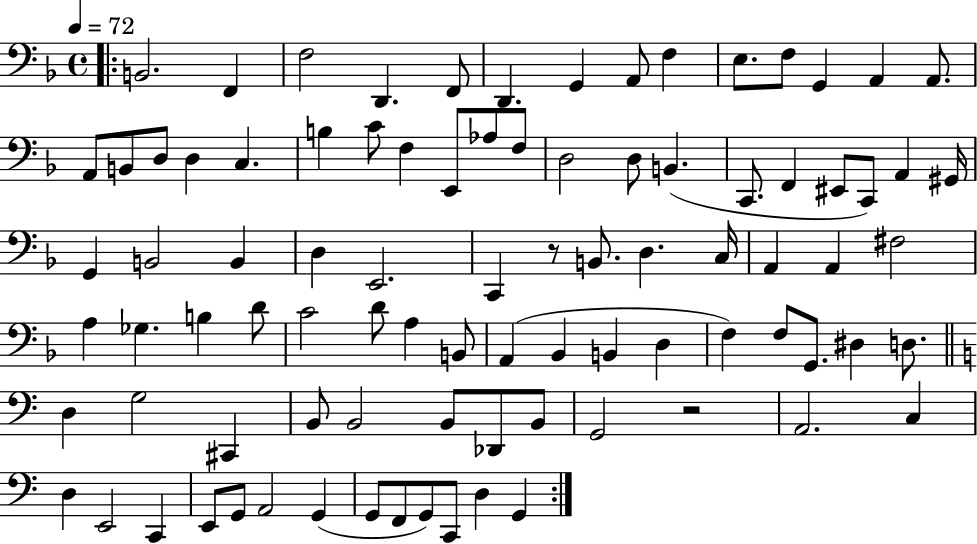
{
  \clef bass
  \time 4/4
  \defaultTimeSignature
  \key f \major
  \tempo 4 = 72
  \repeat volta 2 { \bar ".|:" b,2. f,4 | f2 d,4. f,8 | d,4. g,4 a,8 f4 | e8. f8 g,4 a,4 a,8. | \break a,8 b,8 d8 d4 c4. | b4 c'8 f4 e,8 aes8 f8 | d2 d8 b,4.( | c,8. f,4 eis,8 c,8) a,4 gis,16 | \break g,4 b,2 b,4 | d4 e,2. | c,4 r8 b,8. d4. c16 | a,4 a,4 fis2 | \break a4 ges4. b4 d'8 | c'2 d'8 a4 b,8 | a,4( bes,4 b,4 d4 | f4) f8 g,8. dis4 d8. | \break \bar "||" \break \key c \major d4 g2 cis,4 | b,8 b,2 b,8 des,8 b,8 | g,2 r2 | a,2. c4 | \break d4 e,2 c,4 | e,8 g,8 a,2 g,4( | g,8 f,8 g,8) c,8 d4 g,4 | }
}